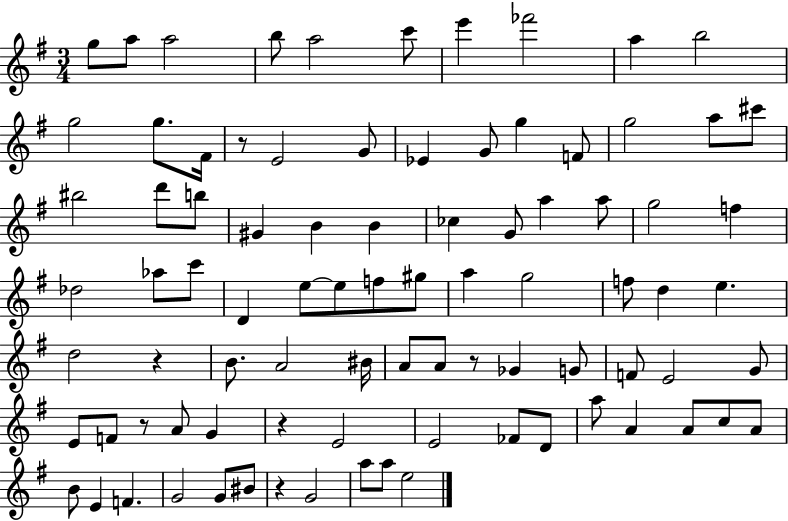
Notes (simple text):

G5/e A5/e A5/h B5/e A5/h C6/e E6/q Fb6/h A5/q B5/h G5/h G5/e. F#4/s R/e E4/h G4/e Eb4/q G4/e G5/q F4/e G5/h A5/e C#6/e B#5/h D6/e B5/e G#4/q B4/q B4/q Cb5/q G4/e A5/q A5/e G5/h F5/q Db5/h Ab5/e C6/e D4/q E5/e E5/e F5/e G#5/e A5/q G5/h F5/e D5/q E5/q. D5/h R/q B4/e. A4/h B#4/s A4/e A4/e R/e Gb4/q G4/e F4/e E4/h G4/e E4/e F4/e R/e A4/e G4/q R/q E4/h E4/h Fb4/e D4/e A5/e A4/q A4/e C5/e A4/e B4/e E4/q F4/q. G4/h G4/e B#4/e R/q G4/h A5/e A5/e E5/h